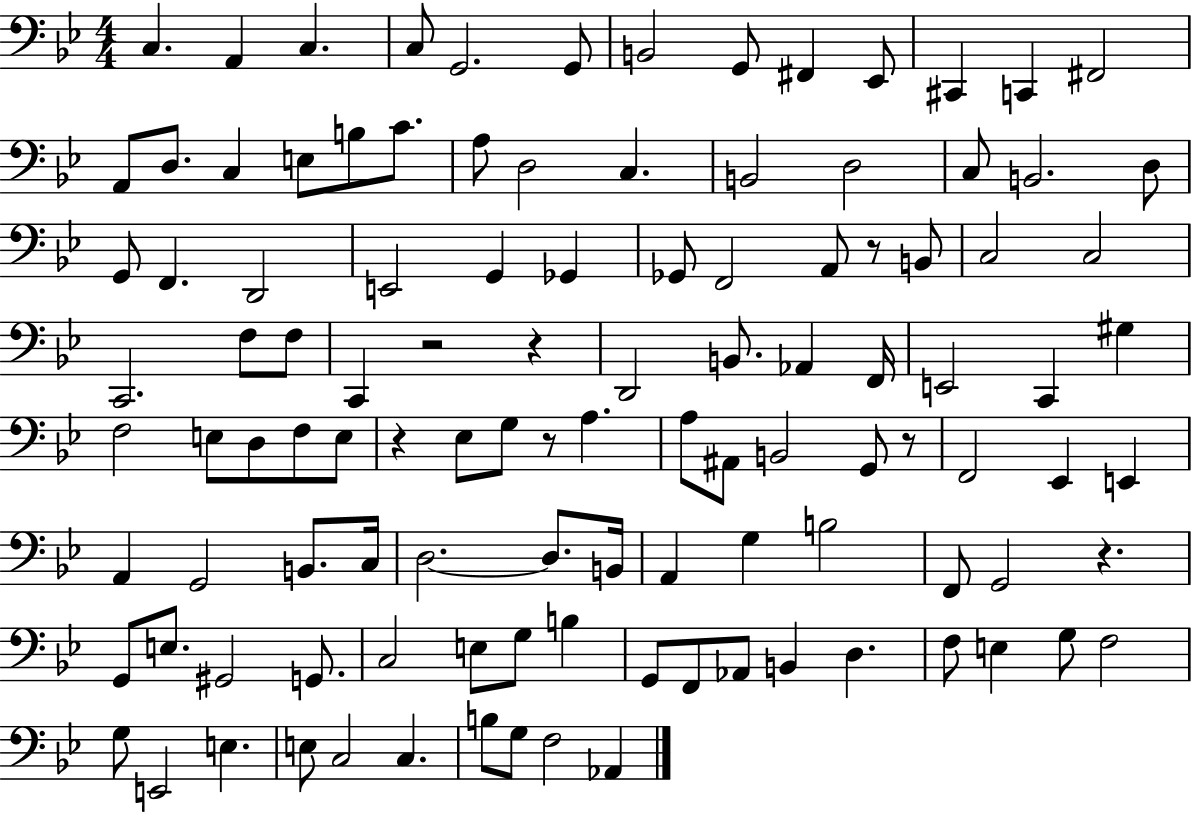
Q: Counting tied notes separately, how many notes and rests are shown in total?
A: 111